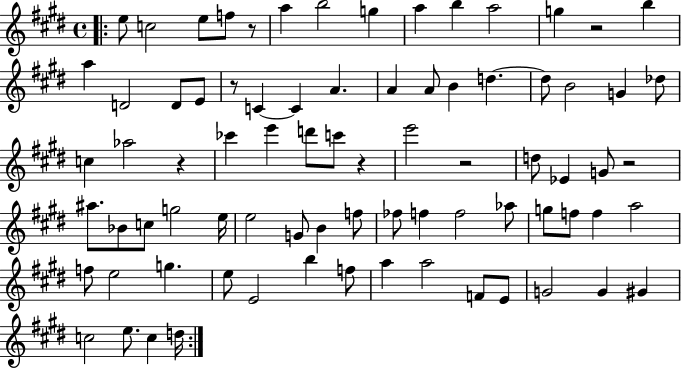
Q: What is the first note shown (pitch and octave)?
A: E5